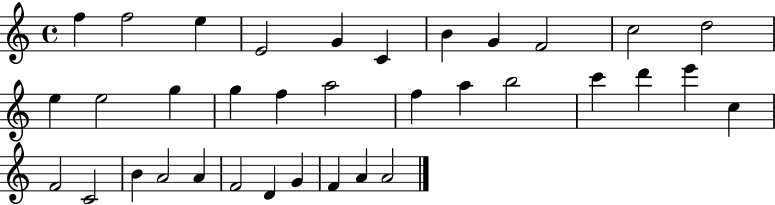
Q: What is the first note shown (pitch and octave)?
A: F5